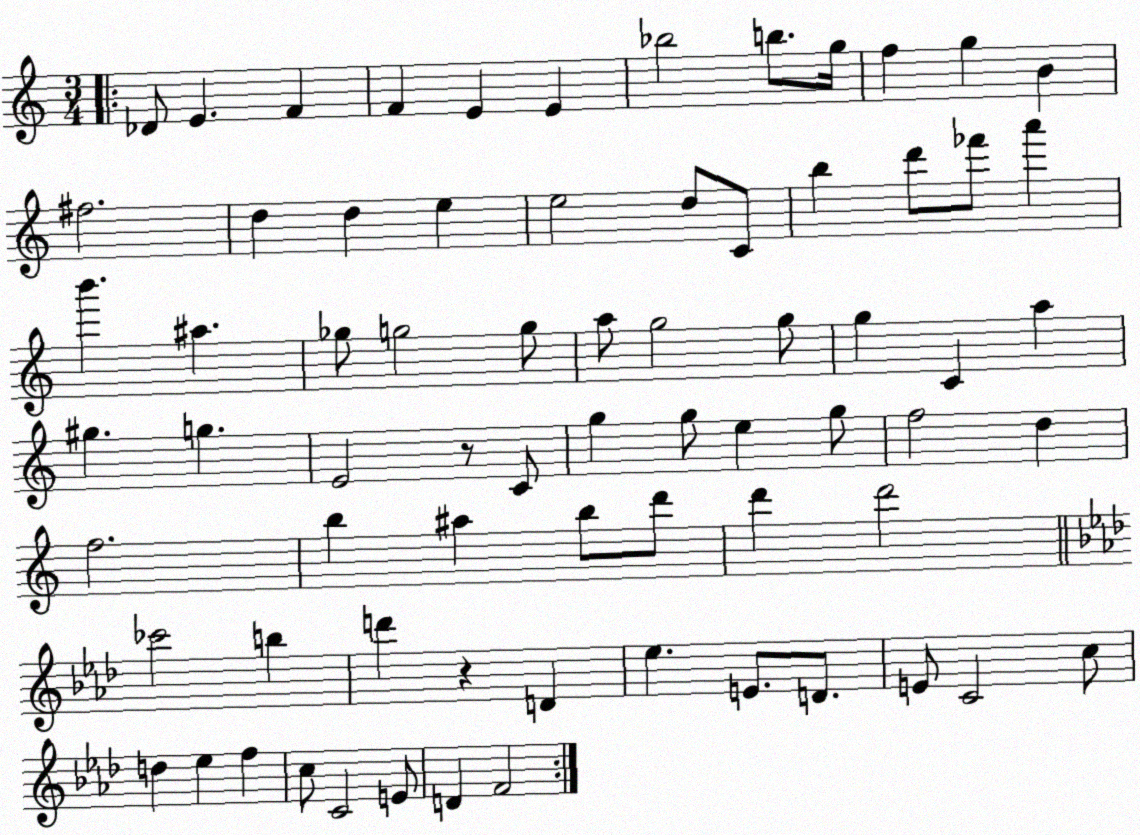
X:1
T:
M:3/4
L:1/8
K:C
|: _D E3 F2 | F2 E2 E2 | _b4 =b3/2 g/2 | f2 g2 B2 |
^f6 | d2 d2 e2 | e4 d C | b2 d' _f' a'2 |
b'3 ^a3 | _g =g4 =g | a g4 g | g2 C2 a2 |
^g3 =g3 | E4 z C | g2 g e2 g | f4 d2 |
f6 | b2 ^a2 b d' | d'2 d'4 ||
K:Ab
_c'4 =b2 | =d'2 z2 =D2 | e3 =E3/2 =D3/2 | =E C4 c |
=d2 e2 f2 | c C4 =E | =D2 F4 :|